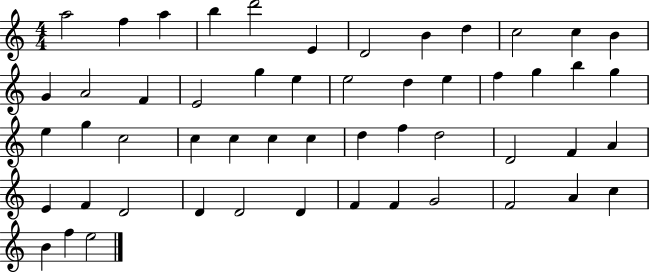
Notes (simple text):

A5/h F5/q A5/q B5/q D6/h E4/q D4/h B4/q D5/q C5/h C5/q B4/q G4/q A4/h F4/q E4/h G5/q E5/q E5/h D5/q E5/q F5/q G5/q B5/q G5/q E5/q G5/q C5/h C5/q C5/q C5/q C5/q D5/q F5/q D5/h D4/h F4/q A4/q E4/q F4/q D4/h D4/q D4/h D4/q F4/q F4/q G4/h F4/h A4/q C5/q B4/q F5/q E5/h